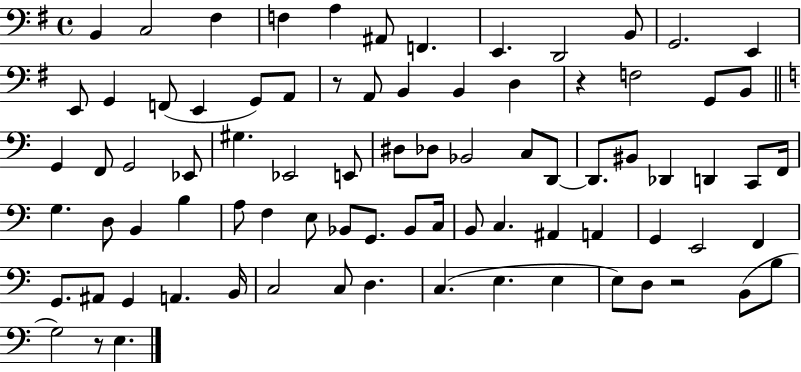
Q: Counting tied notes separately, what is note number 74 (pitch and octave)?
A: D3